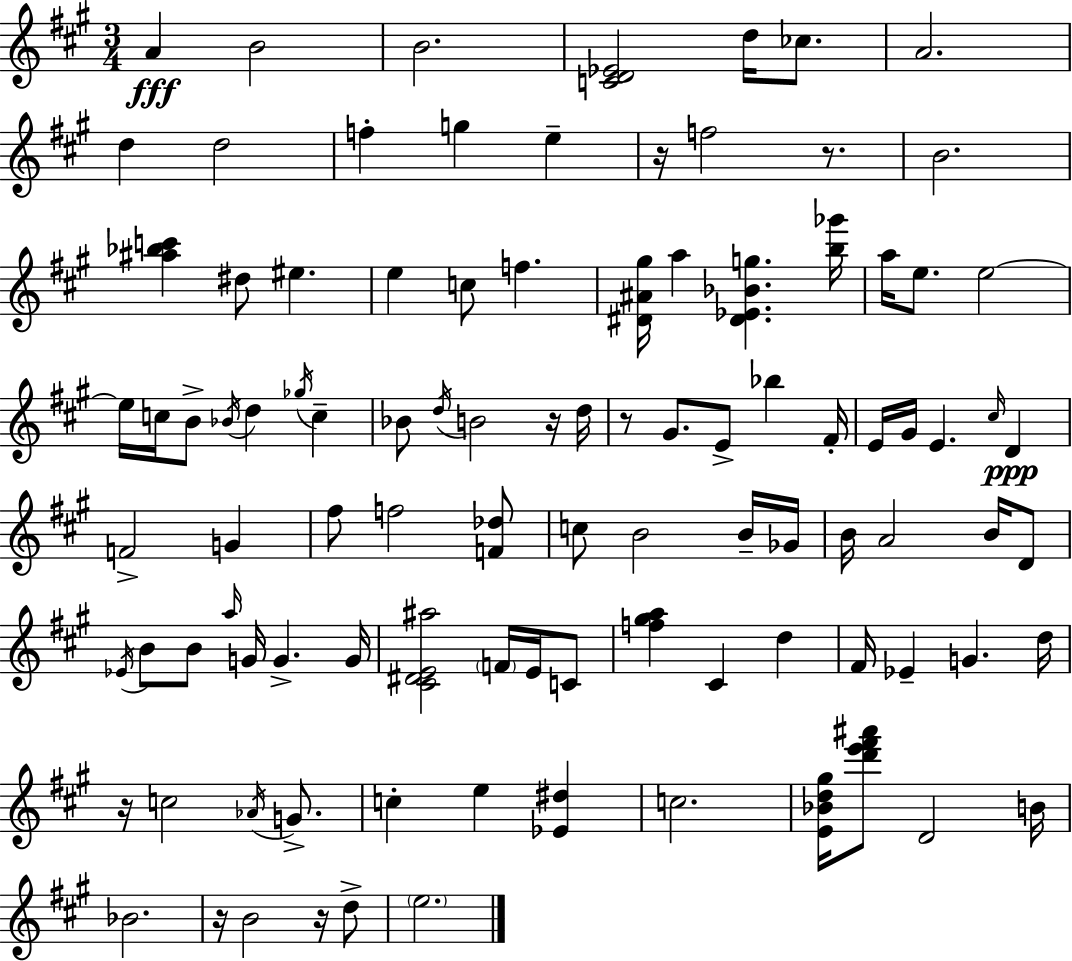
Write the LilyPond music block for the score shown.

{
  \clef treble
  \numericTimeSignature
  \time 3/4
  \key a \major
  a'4\fff b'2 | b'2. | <c' d' ees'>2 d''16 ces''8. | a'2. | \break d''4 d''2 | f''4-. g''4 e''4-- | r16 f''2 r8. | b'2. | \break <ais'' bes'' c'''>4 dis''8 eis''4. | e''4 c''8 f''4. | <dis' ais' gis''>16 a''4 <dis' ees' bes' g''>4. <b'' ges'''>16 | a''16 e''8. e''2~ | \break e''16 c''16 b'8-> \acciaccatura { bes'16 } d''4 \acciaccatura { ges''16 } c''4-- | bes'8 \acciaccatura { d''16 } b'2 r16 d''16 | r8 gis'8. e'8-> bes''4 fis'16-. | e'16 gis'16 e'4. \grace { cis''16 } d'4\ppp | \break f'2-> g'4 | fis''8 f''2 <f' des''>8 | c''8 b'2 b'16-- ges'16 | b'16 a'2 b'16 d'8 | \break \acciaccatura { ees'16 } b'8 b'8 \grace { a''16 } g'16 g'4.-> g'16 | <cis' dis' e' ais''>2 \parenthesize f'16 e'16 c'8 | <f'' gis'' a''>4 cis'4 d''4 | fis'16 ees'4-- g'4. d''16 | \break r16 c''2 \acciaccatura { aes'16 } g'8.-> | c''4-. e''4 <ees' dis''>4 | c''2. | <e' bes' d'' gis''>16 <d''' e''' fis''' ais'''>8 d'2 b'16 | \break bes'2. | r16 b'2 r16 d''8-> | \parenthesize e''2. | \bar "|."
}